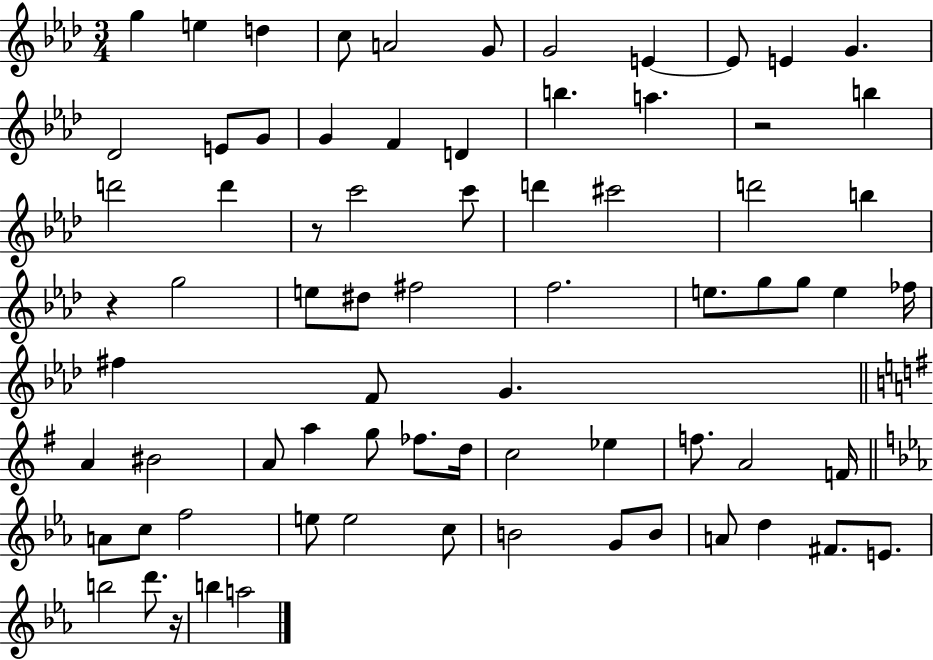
{
  \clef treble
  \numericTimeSignature
  \time 3/4
  \key aes \major
  g''4 e''4 d''4 | c''8 a'2 g'8 | g'2 e'4~ | e'8 e'4 g'4. | \break des'2 e'8 g'8 | g'4 f'4 d'4 | b''4. a''4. | r2 b''4 | \break d'''2 d'''4 | r8 c'''2 c'''8 | d'''4 cis'''2 | d'''2 b''4 | \break r4 g''2 | e''8 dis''8 fis''2 | f''2. | e''8. g''8 g''8 e''4 fes''16 | \break fis''4 f'8 g'4. | \bar "||" \break \key g \major a'4 bis'2 | a'8 a''4 g''8 fes''8. d''16 | c''2 ees''4 | f''8. a'2 f'16 | \break \bar "||" \break \key c \minor a'8 c''8 f''2 | e''8 e''2 c''8 | b'2 g'8 b'8 | a'8 d''4 fis'8. e'8. | \break b''2 d'''8. r16 | b''4 a''2 | \bar "|."
}